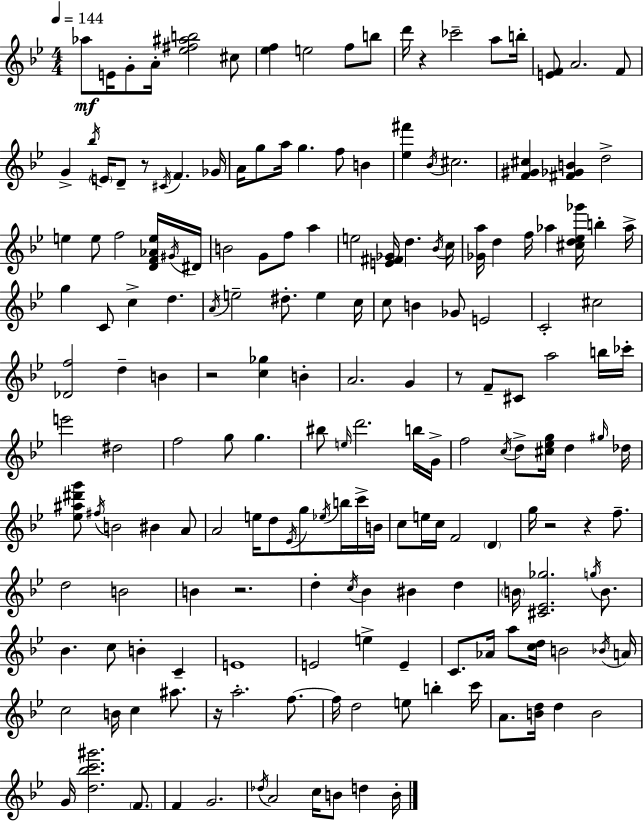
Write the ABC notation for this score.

X:1
T:
M:4/4
L:1/8
Q:1/4=144
K:Gm
!mf!_a =E/2 .G .=A/2 [_e^f^a=b]4 ^c | [ef]2 =e4 f =b | d'/2 z2 !tenuto!_c'4 a .=b/2 | [=EF] A6 F |
!accent!G2 {/b/2} =E/2 !tenuto!D z {/^C/2} F3 _G/2 | A/2 g a/2 g3 f =B2 | [e^f']2 {/B/2} ^c6 | [F^G^c]2 [^F_G=B]2 !accent!d4 |
=e2 =e f4 [DF_A=e]/2 {/^G/2} ^D/2 | =B4 G f a2 | =e4 [=E^F_G]/2 d3 {/B/2} c/2 | [_Ga]/2 d2 f/2 _a2 [^cde_g']/2 .=b2 !accent!_a/2 |
g2 C !accent!c2 d3 | {/A/2} !tenuto!=e4 .^d3/2 =e2 c/2 | c =B2 _G =E4 | .C4 ^c4 |
[_Df]4 !tenuto!=d2 =B2 | z4 [c_g]2 .=B2 | A6 G2 | z !tenuto!F ^C a4 =b/2 ._c'/2 |
=e'4 ^d4 | f4 g g3 | ^b {=e/2} d'6 =b/2 !accent!G/2 | f4 {/c/2} !accent!d [^ceg]/2 d2 {^g/2} _d/2 |
[e^a^d'g'] {/^f/2} =B4 ^B2 =A | A4 =e/2 d {/_E/2} g {/_e/2} =b/2 !accent!c'/2 =B/2 | c =e/2 c/2 F4 D2 | g/2 z4 z2 !tenuto!f3/2 |
d4 =B4 | =B2 z6 | .d2 {/c/2} B2 ^B2 d2 | =B/2 [^CE_g]6 {/=g/2} =B3/2 |
B3 c .=B2 !tenuto!C2 | =E8 | =E4 !accent!=e2 !tenuto!=E2 | C3/2 _A/2 =a [cd]/2 =B4 {/_B/2} =A/2 |
c4 =B/2 c2 ^a3/2 | z/2 .a6 f3/2- | f/2 d4 =e .=b2 c'/2 | A3/2 [=Bd]/2 d2 =B4 |
G/2 [dbc'^g']6 F3/2 | F2 G6 | {/_d/2} A4 c/2 =B =d2 .=B/2 |]